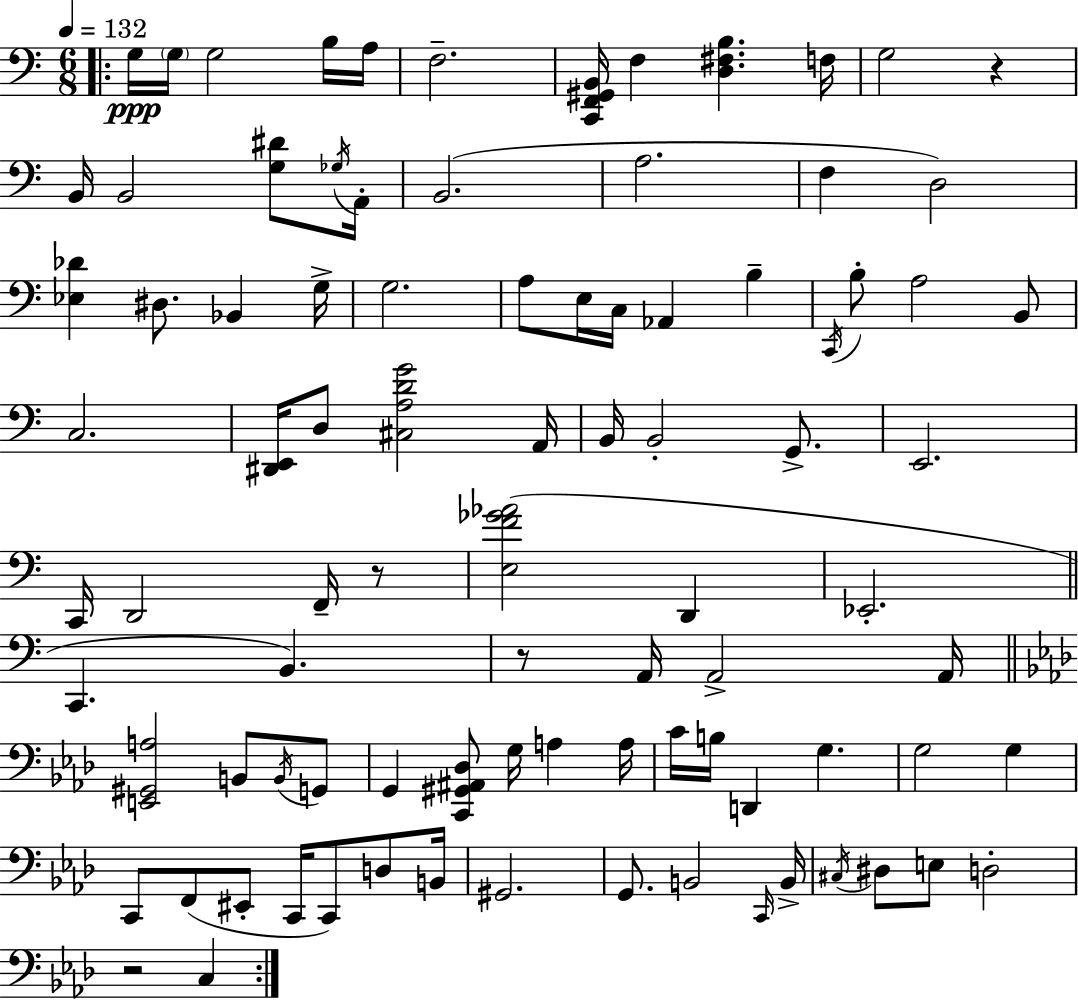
{
  \clef bass
  \numericTimeSignature
  \time 6/8
  \key c \major
  \tempo 4 = 132
  \repeat volta 2 { \bar ".|:" g16\ppp \parenthesize g16 g2 b16 a16 | f2.-- | <c, f, gis, b,>16 f4 <d fis b>4. f16 | g2 r4 | \break b,16 b,2 <g dis'>8 \acciaccatura { ges16 } a,16-. | b,2.( | a2. | f4 d2) | \break <ees des'>4 dis8. bes,4 g16-> | g2. | a8 e16 c16 aes,4 b4-- | \acciaccatura { c,16 } b8-. a2 b,8 | \break c2. | <dis, e,>16 d8 <cis a d' g'>2 a,16 | b,16 b,2-. g,8.-> | e,2. | \break c,16 d,2 f,16-- r8 | <e f' ges' aes'>2( d,4 | ees,2.-. | \bar "||" \break \key a \minor c,4. b,4.) | r8 a,16 a,2-> a,16 | \bar "||" \break \key aes \major <e, gis, a>2 b,8 \acciaccatura { b,16 } g,8 | g,4 <c, gis, ais, des>8 g16 a4 a16 | c'16 b16 d,4 g4. | g2 g4 | \break c,8 f,8( eis,8-. c,16 c,8) d8 b,16 | gis,2. | g,8. b,2 \grace { c,16 } b,16-> | \acciaccatura { cis16 } dis8 e8 d2-. | \break r2 c4 | }
}